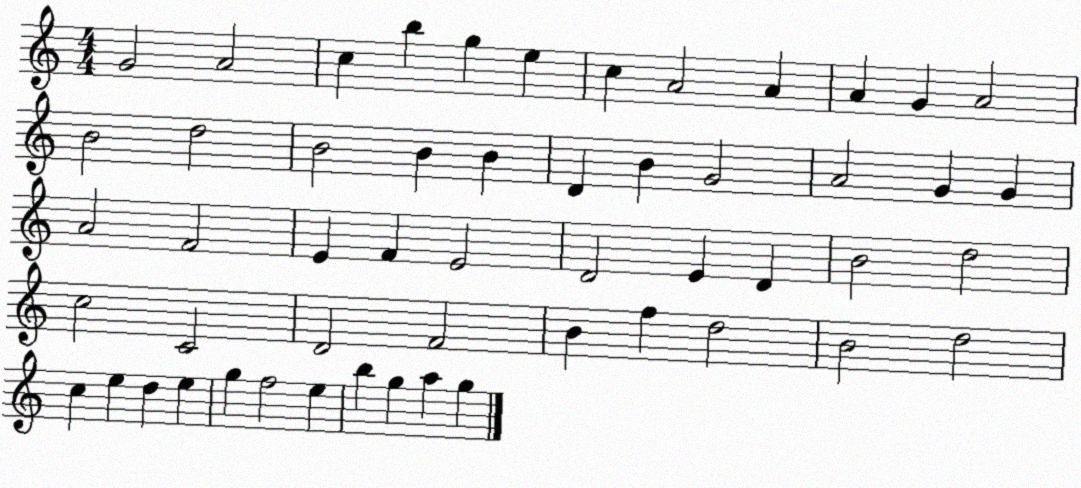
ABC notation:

X:1
T:
M:4/4
L:1/8
K:C
G4 A4 | c2 b2 g2 e2 | c2 A4 A2 | A2 G2 A4 |
B4 d4 | B4 B2 B2 | D2 B2 G4 | A4 G2 G2 |
A4 F4 | E2 F2 E4 | D4 E2 D2 | B4 d4 |
c4 C4 | D4 F4 | B2 f2 d4 | B4 d4 |
c2 e2 d2 e2 | g2 f4 e2 | b2 g2 a2 g2 |]